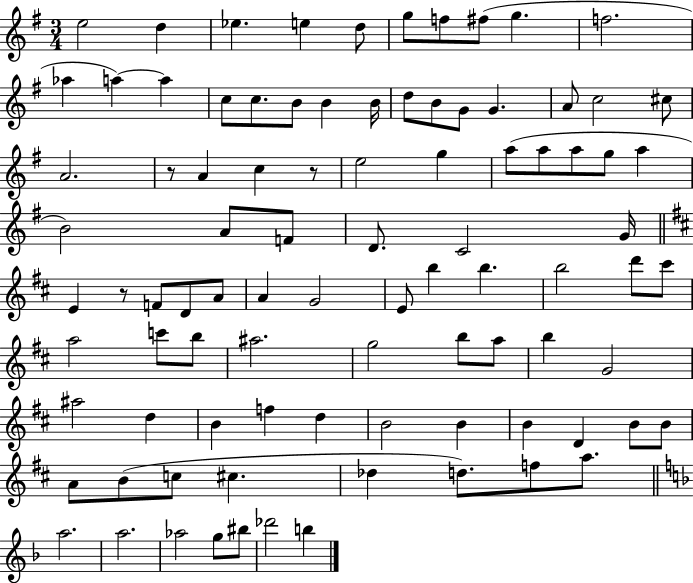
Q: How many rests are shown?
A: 3